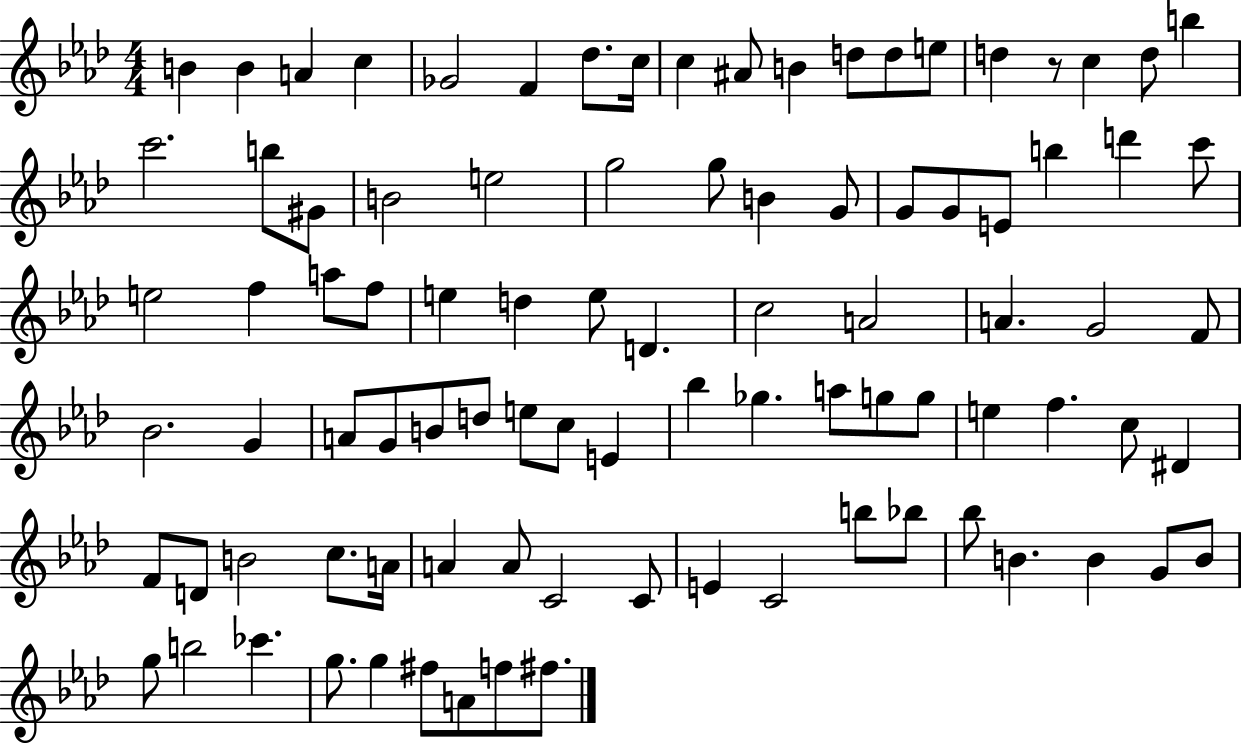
X:1
T:
M:4/4
L:1/8
K:Ab
=B2 =B2 =A2 c2 | _G4 F2 d3/2 c/2 | c2 ^A =B2 =d =d =e | =d2 z c2 =d =b2 |
c'6 =b ^G | =B4 =e4 | g4 g =B2 G | G G =E =b2 =d'2 c' |
=e4 f2 =a f | =e2 =d2 =e =D3 | c4 =A4 | =A3 G4 F |
B6 G2 | =A G =B =d =e c =E2 | b2 _g3 =a =g =g | =e2 f3 c ^D2 |
F =D =B4 c3/2 =A/2 | =A2 =A C4 C | =E2 C4 =b _b | b =B3 =B2 G =B |
g =b4 _c'3 | g3/2 g2 ^f =A =f ^f3/2 |]